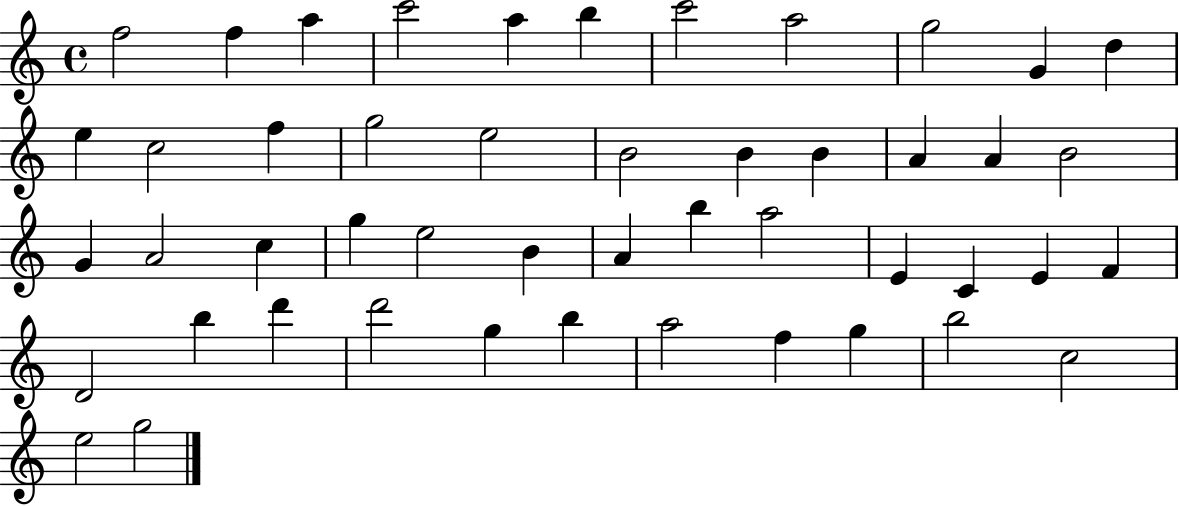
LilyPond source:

{
  \clef treble
  \time 4/4
  \defaultTimeSignature
  \key c \major
  f''2 f''4 a''4 | c'''2 a''4 b''4 | c'''2 a''2 | g''2 g'4 d''4 | \break e''4 c''2 f''4 | g''2 e''2 | b'2 b'4 b'4 | a'4 a'4 b'2 | \break g'4 a'2 c''4 | g''4 e''2 b'4 | a'4 b''4 a''2 | e'4 c'4 e'4 f'4 | \break d'2 b''4 d'''4 | d'''2 g''4 b''4 | a''2 f''4 g''4 | b''2 c''2 | \break e''2 g''2 | \bar "|."
}